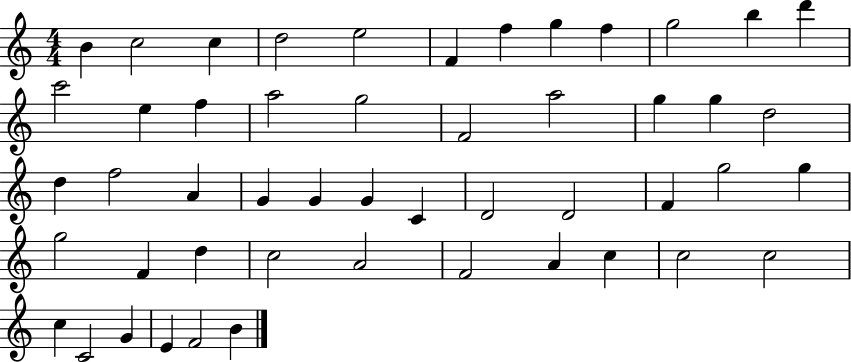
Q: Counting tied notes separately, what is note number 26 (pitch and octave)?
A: G4